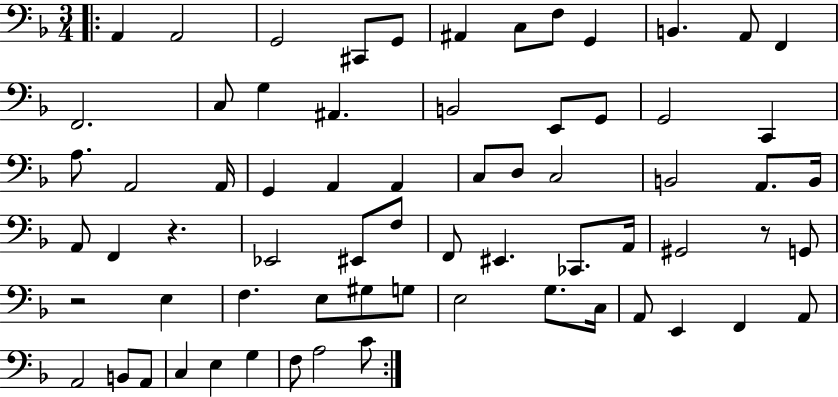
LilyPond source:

{
  \clef bass
  \numericTimeSignature
  \time 3/4
  \key f \major
  \repeat volta 2 { \bar ".|:" a,4 a,2 | g,2 cis,8 g,8 | ais,4 c8 f8 g,4 | b,4. a,8 f,4 | \break f,2. | c8 g4 ais,4. | b,2 e,8 g,8 | g,2 c,4 | \break a8. a,2 a,16 | g,4 a,4 a,4 | c8 d8 c2 | b,2 a,8. b,16 | \break a,8 f,4 r4. | ees,2 eis,8 f8 | f,8 eis,4. ces,8. a,16 | gis,2 r8 g,8 | \break r2 e4 | f4. e8 gis8 g8 | e2 g8. c16 | a,8 e,4 f,4 a,8 | \break a,2 b,8 a,8 | c4 e4 g4 | f8 a2 c'8 | }
}